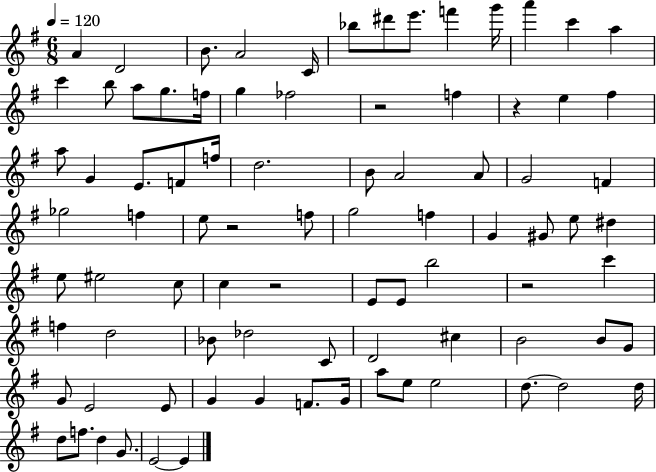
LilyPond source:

{
  \clef treble
  \numericTimeSignature
  \time 6/8
  \key g \major
  \tempo 4 = 120
  a'4 d'2 | b'8. a'2 c'16 | bes''8 dis'''8 e'''8. f'''4 g'''16 | a'''4 c'''4 a''4 | \break c'''4 b''8 a''8 g''8. f''16 | g''4 fes''2 | r2 f''4 | r4 e''4 fis''4 | \break a''8 g'4 e'8. f'8 f''16 | d''2. | b'8 a'2 a'8 | g'2 f'4 | \break ges''2 f''4 | e''8 r2 f''8 | g''2 f''4 | g'4 gis'8 e''8 dis''4 | \break e''8 eis''2 c''8 | c''4 r2 | e'8 e'8 b''2 | r2 c'''4 | \break f''4 d''2 | bes'8 des''2 c'8 | d'2 cis''4 | b'2 b'8 g'8 | \break g'8 e'2 e'8 | g'4 g'4 f'8. g'16 | a''8 e''8 e''2 | d''8.~ d''2 d''16 | \break d''8 f''8. d''4 g'8. | e'2~ e'4 | \bar "|."
}